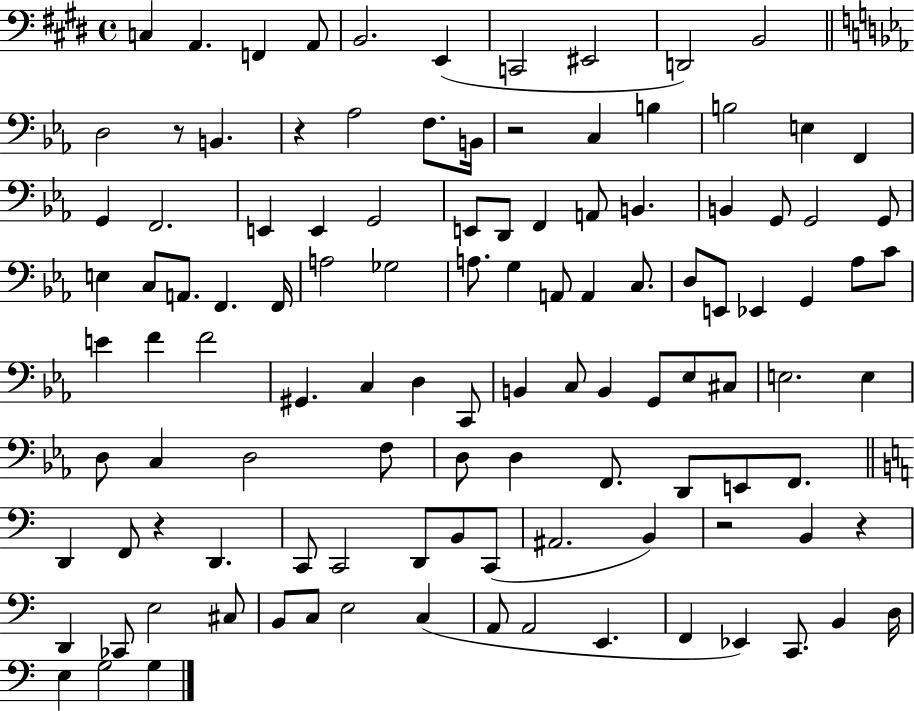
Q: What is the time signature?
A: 4/4